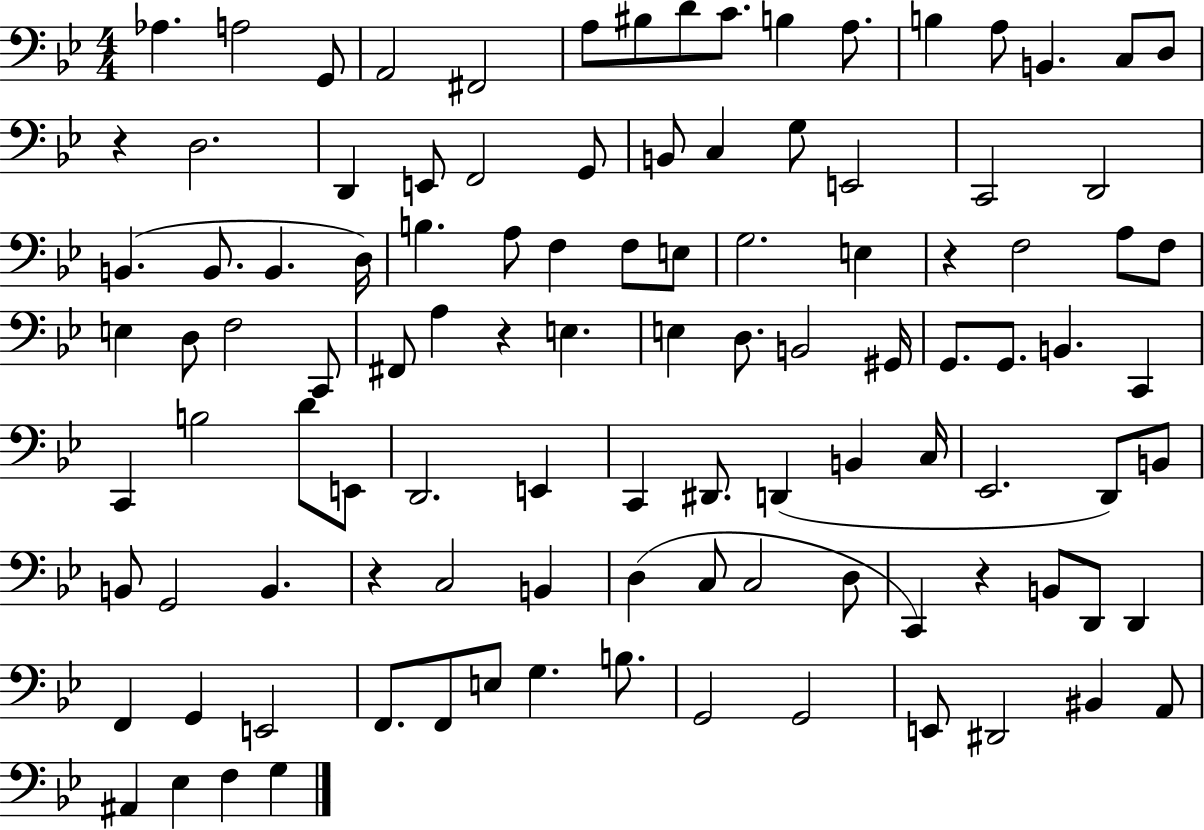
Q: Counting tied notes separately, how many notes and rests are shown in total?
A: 106